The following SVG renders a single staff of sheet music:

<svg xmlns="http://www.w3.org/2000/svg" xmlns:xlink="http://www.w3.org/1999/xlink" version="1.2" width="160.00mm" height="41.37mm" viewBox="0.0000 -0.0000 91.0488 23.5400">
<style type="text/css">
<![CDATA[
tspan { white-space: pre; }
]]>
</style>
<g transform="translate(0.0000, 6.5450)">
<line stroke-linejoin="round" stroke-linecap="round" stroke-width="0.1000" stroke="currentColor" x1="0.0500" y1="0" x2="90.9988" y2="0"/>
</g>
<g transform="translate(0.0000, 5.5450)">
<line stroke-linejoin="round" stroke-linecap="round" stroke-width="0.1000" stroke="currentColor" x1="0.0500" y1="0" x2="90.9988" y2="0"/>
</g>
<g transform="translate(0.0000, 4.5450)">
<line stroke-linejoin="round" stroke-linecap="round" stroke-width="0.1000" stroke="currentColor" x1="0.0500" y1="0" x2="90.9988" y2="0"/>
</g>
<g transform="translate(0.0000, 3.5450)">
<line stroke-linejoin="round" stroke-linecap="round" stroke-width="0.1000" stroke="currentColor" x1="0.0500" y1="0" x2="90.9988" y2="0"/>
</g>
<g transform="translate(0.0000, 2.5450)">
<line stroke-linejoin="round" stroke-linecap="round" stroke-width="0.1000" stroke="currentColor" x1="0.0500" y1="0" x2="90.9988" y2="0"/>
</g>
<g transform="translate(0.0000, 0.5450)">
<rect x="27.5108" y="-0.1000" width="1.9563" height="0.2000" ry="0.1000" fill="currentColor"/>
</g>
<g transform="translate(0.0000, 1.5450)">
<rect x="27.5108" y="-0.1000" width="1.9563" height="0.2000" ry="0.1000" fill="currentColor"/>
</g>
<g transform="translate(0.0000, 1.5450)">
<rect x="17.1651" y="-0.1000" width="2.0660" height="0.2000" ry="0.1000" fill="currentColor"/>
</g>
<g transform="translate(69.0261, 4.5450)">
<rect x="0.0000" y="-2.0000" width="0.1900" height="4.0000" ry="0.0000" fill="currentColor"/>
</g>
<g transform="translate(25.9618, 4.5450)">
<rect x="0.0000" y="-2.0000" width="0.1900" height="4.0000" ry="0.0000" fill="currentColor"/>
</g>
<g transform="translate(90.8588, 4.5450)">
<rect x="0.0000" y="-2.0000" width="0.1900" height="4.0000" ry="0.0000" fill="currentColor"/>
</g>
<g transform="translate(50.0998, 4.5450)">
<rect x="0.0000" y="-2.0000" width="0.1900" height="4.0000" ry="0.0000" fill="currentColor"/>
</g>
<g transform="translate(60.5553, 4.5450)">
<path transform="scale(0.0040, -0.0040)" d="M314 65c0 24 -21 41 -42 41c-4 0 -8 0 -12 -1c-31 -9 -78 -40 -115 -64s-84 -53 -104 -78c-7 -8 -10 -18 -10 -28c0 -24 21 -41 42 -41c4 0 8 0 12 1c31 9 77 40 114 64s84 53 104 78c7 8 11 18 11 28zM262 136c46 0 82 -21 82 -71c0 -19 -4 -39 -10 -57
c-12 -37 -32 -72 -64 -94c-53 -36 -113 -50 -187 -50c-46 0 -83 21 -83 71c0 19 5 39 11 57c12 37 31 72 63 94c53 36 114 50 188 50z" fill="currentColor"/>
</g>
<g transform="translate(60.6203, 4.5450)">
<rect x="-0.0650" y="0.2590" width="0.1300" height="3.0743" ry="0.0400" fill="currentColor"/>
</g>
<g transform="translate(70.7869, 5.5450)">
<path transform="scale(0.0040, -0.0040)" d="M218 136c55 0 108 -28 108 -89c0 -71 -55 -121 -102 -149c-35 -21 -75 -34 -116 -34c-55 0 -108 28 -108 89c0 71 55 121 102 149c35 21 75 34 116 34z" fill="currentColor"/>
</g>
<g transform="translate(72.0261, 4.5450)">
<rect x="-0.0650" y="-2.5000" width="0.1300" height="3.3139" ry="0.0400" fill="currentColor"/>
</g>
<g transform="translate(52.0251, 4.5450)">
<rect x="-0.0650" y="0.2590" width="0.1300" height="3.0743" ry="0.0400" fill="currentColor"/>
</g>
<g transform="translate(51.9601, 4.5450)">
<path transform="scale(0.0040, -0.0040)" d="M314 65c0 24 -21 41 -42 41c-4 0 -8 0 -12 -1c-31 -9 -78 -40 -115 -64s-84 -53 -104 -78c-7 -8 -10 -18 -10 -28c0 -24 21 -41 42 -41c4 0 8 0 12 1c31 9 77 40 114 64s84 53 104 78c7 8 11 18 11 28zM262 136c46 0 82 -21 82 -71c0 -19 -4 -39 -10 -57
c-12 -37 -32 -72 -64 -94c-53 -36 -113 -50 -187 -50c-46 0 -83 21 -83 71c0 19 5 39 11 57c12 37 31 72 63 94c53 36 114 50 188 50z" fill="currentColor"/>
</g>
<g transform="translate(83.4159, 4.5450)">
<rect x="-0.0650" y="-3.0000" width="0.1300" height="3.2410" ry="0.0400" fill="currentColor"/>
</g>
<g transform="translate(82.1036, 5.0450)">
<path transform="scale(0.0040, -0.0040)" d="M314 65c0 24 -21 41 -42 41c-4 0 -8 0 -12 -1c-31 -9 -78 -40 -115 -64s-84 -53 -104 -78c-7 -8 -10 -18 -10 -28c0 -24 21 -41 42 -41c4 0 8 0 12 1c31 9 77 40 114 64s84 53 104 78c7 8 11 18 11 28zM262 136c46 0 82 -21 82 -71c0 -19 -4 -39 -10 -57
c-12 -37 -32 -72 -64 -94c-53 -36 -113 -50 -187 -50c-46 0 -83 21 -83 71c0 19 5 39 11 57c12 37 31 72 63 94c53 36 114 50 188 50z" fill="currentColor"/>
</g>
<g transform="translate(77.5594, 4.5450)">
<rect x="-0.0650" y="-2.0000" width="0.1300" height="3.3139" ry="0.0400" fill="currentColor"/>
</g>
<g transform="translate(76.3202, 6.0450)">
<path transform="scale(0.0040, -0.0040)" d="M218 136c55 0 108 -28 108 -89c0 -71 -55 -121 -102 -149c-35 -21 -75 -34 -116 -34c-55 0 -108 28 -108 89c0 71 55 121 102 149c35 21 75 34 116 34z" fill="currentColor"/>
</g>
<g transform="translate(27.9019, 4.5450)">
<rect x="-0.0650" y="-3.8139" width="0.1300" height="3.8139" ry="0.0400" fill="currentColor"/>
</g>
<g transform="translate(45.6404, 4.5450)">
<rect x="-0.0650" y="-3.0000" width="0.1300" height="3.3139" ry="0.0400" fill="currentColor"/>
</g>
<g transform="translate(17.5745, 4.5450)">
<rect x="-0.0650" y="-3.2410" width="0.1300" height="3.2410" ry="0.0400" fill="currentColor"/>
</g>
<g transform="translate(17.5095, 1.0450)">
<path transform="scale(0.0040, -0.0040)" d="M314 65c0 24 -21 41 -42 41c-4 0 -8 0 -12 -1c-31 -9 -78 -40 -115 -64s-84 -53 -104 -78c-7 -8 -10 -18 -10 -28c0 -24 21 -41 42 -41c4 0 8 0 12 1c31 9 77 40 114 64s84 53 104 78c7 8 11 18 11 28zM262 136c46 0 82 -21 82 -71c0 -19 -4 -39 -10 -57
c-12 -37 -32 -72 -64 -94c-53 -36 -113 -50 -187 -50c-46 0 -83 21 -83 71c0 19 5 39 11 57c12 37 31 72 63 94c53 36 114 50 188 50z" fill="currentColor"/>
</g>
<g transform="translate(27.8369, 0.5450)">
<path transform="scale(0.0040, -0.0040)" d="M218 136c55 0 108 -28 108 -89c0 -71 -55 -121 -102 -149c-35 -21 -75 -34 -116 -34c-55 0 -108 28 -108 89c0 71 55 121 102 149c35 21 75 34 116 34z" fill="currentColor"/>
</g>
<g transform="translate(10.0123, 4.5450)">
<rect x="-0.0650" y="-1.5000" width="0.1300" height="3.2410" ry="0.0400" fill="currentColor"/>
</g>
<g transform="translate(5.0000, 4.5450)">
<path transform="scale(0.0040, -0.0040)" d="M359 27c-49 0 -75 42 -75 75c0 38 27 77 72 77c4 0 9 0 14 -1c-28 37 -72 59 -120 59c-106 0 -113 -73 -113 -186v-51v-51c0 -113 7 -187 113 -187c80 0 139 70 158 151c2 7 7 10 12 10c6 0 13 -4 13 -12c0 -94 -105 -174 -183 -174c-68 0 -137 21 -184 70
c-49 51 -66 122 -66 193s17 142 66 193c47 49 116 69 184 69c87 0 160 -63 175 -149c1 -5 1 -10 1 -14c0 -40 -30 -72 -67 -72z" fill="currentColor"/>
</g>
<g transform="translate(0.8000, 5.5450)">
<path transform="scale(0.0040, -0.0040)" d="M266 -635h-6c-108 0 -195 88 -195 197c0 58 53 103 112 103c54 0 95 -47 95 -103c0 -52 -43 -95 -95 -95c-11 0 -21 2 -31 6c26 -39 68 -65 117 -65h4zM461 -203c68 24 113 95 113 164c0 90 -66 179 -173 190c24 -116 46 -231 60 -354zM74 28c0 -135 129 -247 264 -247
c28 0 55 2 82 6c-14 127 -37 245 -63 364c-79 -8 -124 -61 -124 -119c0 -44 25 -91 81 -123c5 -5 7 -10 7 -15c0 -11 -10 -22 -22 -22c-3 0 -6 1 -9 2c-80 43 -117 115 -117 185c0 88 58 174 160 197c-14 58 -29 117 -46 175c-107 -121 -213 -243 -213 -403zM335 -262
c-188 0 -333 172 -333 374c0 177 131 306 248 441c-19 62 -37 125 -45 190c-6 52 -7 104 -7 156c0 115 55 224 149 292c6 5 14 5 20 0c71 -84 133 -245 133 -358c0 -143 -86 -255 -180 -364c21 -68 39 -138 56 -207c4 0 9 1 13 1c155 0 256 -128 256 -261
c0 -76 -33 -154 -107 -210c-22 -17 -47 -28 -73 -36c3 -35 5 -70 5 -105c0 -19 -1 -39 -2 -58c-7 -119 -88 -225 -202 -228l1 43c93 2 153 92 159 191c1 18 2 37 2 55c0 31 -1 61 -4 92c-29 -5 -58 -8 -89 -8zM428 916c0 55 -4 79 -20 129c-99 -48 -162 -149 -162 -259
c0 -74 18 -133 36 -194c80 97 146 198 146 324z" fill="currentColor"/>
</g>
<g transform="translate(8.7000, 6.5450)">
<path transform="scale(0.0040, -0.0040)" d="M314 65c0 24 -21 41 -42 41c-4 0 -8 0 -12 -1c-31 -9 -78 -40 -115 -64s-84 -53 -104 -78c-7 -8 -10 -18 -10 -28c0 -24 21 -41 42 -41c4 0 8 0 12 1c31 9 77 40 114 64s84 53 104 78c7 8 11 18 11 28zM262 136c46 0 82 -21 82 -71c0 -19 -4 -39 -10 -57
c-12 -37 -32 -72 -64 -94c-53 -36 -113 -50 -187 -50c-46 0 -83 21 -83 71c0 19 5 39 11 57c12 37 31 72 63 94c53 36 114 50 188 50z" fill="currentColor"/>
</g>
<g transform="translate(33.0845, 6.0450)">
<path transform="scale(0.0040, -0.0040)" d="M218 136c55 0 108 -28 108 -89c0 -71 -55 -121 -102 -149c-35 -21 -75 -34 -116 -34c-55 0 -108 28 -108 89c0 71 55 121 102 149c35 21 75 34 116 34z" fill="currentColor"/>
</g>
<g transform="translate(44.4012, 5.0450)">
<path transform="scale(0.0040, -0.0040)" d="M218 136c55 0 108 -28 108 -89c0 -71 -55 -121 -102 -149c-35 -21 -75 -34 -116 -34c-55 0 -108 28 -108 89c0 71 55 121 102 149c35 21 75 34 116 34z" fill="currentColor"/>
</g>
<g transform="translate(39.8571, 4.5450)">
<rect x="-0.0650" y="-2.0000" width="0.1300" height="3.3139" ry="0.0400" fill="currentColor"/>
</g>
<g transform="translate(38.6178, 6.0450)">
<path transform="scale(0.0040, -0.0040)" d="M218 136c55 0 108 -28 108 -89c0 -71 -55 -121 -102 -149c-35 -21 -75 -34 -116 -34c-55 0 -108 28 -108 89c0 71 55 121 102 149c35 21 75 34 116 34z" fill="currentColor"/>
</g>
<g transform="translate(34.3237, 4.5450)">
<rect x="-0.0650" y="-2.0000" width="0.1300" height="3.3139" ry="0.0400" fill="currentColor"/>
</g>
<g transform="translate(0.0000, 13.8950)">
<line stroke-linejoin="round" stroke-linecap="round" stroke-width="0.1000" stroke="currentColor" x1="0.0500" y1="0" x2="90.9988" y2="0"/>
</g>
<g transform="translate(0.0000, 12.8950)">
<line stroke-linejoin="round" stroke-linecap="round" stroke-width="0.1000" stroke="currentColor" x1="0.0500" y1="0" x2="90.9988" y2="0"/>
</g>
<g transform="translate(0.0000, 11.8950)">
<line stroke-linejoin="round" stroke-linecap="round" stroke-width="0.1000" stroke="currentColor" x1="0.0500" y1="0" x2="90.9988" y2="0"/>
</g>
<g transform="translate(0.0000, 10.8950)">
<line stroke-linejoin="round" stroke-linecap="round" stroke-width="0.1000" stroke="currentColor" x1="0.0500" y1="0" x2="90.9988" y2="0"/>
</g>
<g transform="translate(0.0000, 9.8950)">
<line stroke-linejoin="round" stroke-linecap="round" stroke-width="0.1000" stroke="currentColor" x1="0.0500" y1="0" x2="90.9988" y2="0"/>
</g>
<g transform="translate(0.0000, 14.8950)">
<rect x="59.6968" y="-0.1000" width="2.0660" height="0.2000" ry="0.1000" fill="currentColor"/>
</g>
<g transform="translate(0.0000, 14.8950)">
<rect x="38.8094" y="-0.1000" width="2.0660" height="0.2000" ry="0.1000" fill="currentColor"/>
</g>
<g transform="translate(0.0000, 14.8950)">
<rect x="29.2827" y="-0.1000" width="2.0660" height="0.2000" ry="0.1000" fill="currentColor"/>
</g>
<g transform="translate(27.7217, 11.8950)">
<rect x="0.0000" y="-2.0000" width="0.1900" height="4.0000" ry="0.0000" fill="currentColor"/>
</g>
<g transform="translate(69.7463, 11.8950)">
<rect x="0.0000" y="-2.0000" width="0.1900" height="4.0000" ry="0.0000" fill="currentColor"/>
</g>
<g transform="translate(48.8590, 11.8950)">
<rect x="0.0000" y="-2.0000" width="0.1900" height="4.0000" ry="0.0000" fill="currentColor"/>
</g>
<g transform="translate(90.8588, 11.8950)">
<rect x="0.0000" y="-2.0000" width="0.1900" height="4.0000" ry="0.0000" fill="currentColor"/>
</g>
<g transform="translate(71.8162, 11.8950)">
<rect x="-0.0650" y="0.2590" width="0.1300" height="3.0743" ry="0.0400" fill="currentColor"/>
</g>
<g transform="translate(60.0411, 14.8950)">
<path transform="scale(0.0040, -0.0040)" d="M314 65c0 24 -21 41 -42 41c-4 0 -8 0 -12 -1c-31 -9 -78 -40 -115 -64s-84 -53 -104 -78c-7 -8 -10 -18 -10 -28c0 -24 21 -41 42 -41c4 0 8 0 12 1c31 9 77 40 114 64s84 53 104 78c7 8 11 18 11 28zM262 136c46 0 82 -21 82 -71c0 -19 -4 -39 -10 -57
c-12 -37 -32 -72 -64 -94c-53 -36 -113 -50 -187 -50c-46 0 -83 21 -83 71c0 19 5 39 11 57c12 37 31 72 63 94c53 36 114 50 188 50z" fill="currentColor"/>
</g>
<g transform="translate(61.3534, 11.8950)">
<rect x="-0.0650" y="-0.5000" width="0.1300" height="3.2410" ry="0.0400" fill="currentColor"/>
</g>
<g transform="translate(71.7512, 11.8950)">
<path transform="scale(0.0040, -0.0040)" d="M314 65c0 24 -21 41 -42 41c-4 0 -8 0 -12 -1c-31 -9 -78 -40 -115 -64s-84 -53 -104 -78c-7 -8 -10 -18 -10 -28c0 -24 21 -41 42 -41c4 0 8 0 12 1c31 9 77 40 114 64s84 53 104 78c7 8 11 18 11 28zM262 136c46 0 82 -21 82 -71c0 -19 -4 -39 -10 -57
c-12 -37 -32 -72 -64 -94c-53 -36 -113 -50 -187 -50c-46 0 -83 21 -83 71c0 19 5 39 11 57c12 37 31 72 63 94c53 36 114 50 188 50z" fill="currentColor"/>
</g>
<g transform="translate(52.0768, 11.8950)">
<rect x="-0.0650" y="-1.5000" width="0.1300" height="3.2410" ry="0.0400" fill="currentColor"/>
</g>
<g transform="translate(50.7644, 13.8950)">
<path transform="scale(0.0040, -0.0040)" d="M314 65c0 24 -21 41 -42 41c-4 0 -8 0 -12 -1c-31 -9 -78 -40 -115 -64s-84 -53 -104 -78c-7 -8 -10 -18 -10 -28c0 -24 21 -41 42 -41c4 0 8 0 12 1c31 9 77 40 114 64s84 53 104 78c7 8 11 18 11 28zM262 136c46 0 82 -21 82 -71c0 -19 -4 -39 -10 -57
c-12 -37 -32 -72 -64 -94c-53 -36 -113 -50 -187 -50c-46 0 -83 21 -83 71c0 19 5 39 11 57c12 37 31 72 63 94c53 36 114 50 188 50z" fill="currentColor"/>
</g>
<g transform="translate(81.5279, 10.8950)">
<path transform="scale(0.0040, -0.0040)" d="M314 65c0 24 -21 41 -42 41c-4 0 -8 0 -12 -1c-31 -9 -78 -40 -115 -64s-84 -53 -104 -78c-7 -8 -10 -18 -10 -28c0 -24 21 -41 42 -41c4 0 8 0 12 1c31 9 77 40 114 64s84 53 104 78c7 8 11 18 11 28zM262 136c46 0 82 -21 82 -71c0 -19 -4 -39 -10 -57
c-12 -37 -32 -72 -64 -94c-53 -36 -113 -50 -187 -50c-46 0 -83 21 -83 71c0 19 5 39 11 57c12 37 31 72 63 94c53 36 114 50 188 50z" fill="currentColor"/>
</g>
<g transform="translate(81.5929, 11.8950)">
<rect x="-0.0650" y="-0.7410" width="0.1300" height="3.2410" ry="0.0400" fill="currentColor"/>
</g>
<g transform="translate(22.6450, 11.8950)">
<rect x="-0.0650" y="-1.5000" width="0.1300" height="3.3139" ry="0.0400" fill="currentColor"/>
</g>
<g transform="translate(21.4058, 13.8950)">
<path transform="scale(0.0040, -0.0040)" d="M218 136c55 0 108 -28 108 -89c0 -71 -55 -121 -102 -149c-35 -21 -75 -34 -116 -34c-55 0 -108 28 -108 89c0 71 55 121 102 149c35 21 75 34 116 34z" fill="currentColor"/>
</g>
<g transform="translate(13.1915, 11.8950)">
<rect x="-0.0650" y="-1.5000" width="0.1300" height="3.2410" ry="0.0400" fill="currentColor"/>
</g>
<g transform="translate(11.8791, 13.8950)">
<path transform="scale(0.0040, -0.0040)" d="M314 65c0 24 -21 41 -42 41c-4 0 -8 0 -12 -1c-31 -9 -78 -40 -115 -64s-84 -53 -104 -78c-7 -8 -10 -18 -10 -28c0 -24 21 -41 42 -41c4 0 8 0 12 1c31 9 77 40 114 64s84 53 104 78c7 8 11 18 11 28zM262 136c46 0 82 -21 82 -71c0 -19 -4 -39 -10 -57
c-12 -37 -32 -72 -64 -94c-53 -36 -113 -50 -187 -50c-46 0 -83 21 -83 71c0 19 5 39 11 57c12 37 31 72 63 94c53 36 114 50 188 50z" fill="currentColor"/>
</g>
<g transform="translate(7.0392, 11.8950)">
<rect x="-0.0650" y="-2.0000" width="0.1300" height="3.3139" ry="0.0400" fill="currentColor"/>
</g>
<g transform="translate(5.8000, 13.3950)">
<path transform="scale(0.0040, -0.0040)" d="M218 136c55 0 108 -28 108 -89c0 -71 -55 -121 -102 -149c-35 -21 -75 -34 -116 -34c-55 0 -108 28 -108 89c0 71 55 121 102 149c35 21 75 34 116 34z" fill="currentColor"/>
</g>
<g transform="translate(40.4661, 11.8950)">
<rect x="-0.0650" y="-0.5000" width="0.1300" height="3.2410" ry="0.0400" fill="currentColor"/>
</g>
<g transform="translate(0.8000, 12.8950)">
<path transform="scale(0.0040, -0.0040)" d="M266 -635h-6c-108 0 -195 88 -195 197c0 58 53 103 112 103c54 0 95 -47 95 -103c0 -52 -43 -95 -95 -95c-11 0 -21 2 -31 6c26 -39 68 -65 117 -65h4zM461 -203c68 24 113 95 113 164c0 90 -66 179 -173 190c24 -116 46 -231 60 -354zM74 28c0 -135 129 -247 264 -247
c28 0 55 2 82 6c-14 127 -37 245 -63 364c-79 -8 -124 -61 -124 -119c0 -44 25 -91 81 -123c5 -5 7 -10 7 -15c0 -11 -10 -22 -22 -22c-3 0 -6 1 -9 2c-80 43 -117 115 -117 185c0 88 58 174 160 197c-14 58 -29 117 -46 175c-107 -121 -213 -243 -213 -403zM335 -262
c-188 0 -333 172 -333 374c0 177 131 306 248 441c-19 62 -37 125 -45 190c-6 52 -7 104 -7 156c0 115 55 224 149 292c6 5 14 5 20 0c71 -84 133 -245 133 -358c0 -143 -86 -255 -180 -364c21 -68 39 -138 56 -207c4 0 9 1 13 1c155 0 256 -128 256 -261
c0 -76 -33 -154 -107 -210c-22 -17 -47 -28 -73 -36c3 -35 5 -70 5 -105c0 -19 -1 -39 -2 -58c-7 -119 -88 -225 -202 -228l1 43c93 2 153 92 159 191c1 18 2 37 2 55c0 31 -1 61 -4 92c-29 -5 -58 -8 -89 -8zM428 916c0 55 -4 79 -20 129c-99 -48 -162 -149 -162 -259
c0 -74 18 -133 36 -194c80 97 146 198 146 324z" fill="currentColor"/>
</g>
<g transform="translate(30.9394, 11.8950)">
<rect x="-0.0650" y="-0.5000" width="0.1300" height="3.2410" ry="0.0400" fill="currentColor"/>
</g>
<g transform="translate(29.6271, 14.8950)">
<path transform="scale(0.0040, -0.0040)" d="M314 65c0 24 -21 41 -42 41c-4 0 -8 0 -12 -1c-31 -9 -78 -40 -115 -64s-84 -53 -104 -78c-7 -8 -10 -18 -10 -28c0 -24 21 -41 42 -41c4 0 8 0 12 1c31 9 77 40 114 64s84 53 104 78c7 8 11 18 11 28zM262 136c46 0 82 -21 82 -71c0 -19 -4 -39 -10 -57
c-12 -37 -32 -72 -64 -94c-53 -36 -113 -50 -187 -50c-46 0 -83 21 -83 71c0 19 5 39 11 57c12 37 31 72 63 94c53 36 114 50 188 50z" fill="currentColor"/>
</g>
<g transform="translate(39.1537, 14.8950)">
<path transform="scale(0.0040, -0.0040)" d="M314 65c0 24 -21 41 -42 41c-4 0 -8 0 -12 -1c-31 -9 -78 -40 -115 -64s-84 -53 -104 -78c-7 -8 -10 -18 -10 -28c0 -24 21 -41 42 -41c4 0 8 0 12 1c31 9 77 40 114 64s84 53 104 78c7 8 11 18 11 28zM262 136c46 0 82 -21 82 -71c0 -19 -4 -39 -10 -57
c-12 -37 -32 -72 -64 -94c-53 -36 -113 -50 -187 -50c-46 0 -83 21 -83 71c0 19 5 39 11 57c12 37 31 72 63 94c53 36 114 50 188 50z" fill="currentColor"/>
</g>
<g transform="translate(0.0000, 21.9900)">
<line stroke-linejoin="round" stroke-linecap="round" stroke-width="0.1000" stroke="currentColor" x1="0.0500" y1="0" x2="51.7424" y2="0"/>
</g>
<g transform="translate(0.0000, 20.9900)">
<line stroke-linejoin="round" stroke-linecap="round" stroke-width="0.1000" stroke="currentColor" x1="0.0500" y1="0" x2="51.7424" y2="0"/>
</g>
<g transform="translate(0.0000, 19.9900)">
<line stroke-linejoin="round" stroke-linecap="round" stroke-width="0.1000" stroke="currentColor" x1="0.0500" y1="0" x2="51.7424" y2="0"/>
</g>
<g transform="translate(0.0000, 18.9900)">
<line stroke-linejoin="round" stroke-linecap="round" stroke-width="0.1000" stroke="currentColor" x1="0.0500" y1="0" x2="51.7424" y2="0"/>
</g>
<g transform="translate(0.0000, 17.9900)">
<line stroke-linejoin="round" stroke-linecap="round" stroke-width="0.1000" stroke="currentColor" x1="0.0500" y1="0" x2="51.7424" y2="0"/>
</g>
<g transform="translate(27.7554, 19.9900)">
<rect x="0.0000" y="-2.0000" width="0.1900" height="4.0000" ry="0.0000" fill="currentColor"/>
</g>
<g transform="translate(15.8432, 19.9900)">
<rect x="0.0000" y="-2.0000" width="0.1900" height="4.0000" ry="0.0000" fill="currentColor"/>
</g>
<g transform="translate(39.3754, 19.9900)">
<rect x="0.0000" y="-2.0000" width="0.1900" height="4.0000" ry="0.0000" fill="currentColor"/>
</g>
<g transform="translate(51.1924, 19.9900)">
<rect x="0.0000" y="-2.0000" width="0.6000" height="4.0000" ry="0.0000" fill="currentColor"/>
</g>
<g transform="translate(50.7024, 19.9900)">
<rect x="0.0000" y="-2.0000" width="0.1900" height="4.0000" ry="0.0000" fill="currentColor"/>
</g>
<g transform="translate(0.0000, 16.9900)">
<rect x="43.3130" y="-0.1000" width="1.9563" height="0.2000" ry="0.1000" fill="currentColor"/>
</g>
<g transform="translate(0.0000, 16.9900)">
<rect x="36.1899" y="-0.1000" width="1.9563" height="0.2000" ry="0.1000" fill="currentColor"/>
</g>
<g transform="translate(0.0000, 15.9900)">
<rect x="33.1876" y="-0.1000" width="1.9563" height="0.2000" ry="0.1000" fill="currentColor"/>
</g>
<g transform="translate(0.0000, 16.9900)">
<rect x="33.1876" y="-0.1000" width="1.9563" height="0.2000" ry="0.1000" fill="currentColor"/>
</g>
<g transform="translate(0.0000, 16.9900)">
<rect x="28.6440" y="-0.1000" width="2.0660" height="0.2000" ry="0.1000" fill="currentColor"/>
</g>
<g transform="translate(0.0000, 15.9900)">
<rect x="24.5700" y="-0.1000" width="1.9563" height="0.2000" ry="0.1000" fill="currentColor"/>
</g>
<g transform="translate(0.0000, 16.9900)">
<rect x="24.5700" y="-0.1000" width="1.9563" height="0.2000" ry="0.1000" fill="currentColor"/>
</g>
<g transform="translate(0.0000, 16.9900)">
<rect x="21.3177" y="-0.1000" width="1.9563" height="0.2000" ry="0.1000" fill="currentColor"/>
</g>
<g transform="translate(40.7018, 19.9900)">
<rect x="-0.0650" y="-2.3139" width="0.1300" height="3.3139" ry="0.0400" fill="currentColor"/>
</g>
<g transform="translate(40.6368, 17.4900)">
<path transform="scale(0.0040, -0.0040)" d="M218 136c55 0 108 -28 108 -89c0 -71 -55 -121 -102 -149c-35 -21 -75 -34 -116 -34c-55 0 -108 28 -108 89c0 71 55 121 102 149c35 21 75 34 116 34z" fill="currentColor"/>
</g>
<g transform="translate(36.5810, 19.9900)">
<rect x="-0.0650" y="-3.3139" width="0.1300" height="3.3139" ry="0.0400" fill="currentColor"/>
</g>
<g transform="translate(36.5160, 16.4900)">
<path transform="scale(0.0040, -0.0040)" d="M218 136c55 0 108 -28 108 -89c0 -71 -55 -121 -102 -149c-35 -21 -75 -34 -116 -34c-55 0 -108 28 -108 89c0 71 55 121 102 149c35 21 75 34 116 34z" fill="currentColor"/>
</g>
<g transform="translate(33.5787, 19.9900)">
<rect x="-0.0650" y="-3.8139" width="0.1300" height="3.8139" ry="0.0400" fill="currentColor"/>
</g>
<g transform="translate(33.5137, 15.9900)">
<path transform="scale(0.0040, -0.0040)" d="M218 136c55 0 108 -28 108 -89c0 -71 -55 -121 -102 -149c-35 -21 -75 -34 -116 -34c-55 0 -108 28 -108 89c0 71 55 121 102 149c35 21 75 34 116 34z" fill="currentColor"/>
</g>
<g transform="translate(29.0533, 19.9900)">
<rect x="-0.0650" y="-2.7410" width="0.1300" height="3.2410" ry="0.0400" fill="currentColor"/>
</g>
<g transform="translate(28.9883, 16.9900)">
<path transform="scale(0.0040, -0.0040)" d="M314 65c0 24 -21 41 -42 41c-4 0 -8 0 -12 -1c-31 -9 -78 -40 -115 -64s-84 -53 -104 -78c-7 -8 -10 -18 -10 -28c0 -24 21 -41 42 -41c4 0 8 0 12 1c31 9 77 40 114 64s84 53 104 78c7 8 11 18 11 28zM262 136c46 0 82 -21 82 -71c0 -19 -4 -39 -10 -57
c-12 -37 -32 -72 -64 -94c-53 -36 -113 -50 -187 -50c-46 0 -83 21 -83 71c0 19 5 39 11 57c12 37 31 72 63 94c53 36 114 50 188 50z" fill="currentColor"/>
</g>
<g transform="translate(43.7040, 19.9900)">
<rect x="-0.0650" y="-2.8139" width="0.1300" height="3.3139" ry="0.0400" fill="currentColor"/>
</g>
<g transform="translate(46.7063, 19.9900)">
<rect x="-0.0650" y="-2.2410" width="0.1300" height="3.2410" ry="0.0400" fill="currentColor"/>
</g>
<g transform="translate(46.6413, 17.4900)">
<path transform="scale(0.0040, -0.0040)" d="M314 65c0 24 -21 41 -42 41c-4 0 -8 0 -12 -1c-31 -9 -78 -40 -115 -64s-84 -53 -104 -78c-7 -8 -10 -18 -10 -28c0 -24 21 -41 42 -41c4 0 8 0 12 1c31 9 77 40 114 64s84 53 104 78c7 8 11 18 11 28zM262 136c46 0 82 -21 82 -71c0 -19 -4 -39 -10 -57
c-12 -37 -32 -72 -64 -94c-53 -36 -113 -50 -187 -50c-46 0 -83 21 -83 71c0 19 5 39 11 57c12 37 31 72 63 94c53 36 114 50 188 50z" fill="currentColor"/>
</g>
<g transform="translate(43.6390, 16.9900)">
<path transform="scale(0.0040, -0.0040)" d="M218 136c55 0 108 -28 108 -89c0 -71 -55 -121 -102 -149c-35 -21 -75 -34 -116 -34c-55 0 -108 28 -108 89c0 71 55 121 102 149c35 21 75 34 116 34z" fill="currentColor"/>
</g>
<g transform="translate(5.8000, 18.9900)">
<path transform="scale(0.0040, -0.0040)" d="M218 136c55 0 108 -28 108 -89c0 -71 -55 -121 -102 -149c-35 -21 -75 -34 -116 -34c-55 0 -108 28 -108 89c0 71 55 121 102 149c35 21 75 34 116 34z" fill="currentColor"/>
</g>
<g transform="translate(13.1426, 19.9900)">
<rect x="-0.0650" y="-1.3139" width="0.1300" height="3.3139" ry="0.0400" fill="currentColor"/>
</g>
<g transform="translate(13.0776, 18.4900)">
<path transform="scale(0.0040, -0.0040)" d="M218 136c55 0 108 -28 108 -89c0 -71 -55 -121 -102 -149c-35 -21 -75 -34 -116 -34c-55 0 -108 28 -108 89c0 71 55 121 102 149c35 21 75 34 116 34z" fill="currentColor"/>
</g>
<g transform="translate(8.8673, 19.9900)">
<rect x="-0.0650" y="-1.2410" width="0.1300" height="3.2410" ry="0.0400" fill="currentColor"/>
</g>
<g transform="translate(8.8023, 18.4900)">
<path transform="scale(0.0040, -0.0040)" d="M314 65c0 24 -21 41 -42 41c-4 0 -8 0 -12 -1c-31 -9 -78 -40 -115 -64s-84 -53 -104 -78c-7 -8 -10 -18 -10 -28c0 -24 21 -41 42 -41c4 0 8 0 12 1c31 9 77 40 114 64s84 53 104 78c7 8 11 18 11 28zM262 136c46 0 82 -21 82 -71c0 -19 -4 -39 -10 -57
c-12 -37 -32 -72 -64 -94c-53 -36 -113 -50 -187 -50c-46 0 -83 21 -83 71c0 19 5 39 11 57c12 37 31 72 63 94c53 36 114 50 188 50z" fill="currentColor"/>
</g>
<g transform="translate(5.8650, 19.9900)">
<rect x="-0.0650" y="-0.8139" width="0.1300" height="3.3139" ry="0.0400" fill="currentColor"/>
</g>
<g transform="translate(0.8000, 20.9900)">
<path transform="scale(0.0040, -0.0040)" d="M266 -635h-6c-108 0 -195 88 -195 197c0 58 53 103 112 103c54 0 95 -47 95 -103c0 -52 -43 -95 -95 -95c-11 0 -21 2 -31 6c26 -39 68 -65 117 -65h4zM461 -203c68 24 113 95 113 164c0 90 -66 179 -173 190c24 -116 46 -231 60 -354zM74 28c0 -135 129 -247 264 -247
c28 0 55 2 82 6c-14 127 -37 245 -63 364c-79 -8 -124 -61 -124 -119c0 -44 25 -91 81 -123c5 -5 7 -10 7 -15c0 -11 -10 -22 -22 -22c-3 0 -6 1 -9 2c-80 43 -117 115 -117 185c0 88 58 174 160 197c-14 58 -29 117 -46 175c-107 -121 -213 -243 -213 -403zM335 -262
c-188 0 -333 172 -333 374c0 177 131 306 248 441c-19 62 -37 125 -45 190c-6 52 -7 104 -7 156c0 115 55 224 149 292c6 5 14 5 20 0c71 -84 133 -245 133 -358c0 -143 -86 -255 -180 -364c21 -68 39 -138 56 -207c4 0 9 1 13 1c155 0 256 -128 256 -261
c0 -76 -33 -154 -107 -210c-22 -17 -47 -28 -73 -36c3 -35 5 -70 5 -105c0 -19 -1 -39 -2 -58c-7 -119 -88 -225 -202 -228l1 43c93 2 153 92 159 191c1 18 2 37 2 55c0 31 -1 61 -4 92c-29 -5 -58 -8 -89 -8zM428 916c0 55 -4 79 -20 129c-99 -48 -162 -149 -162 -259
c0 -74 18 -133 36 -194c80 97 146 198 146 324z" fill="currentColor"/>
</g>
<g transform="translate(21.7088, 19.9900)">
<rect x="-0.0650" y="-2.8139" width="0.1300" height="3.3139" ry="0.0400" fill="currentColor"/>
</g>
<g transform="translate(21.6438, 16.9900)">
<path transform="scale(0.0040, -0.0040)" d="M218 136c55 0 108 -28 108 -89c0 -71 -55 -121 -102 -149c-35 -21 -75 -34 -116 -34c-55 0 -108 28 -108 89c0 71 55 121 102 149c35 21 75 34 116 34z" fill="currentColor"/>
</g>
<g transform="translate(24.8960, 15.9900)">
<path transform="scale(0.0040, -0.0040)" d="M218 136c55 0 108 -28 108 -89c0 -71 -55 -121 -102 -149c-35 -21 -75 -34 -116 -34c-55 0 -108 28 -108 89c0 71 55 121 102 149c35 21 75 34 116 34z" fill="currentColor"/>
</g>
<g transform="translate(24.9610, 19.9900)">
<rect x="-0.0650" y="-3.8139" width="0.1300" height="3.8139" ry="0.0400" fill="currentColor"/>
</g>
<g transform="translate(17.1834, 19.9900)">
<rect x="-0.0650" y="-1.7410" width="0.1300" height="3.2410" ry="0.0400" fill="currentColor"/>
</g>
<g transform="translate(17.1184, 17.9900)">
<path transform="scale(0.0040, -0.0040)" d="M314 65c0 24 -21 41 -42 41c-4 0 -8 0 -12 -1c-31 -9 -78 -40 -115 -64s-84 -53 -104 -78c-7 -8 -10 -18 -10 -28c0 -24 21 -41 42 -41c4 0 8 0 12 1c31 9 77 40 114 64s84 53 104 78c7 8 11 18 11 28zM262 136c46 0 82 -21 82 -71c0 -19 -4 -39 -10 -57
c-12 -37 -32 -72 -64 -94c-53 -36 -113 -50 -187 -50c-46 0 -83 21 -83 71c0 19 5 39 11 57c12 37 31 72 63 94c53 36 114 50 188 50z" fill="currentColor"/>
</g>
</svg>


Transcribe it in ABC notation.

X:1
T:
M:C
L:1/8
K:C
E4 b4 | c'2 F2 F2 A2 | B4 B4 | G2 F2 A4 |
F2 E4 E2 | C4 C4 | E4 C4 | B4 d4 |
d2 e4 e2 | f4 a2 c'2 | a4 c'2 b2 | g2 a2 g4 |]